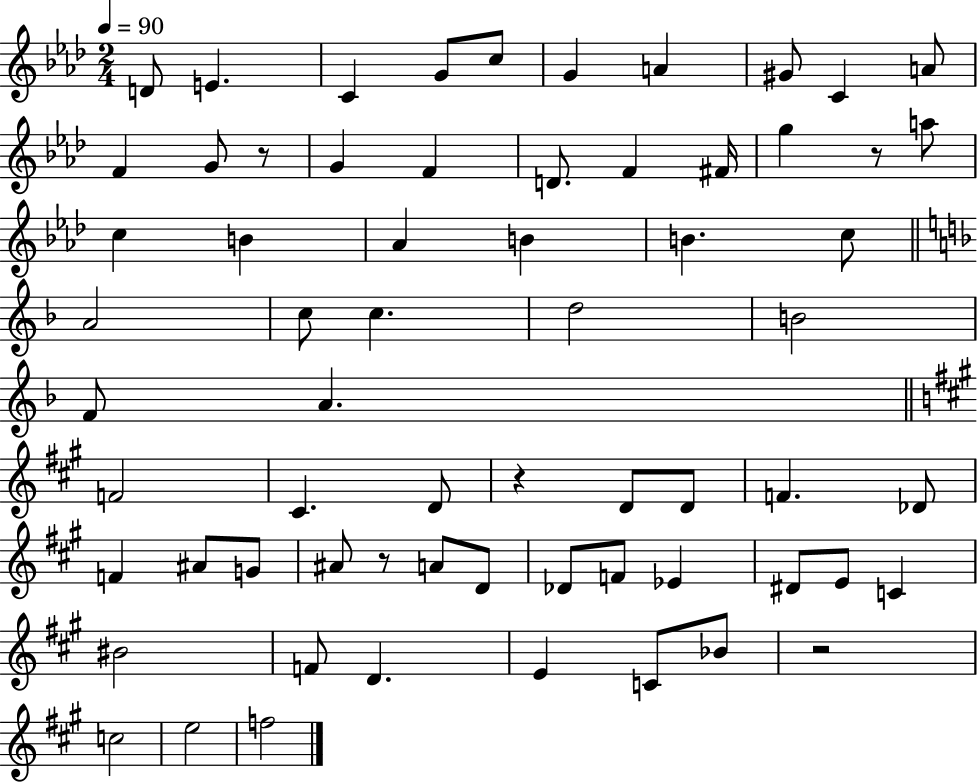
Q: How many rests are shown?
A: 5